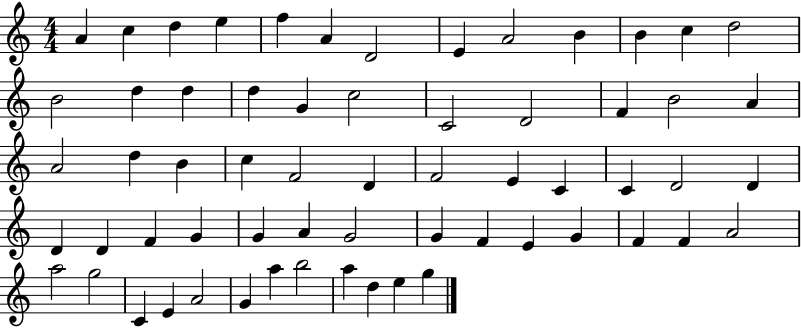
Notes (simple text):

A4/q C5/q D5/q E5/q F5/q A4/q D4/h E4/q A4/h B4/q B4/q C5/q D5/h B4/h D5/q D5/q D5/q G4/q C5/h C4/h D4/h F4/q B4/h A4/q A4/h D5/q B4/q C5/q F4/h D4/q F4/h E4/q C4/q C4/q D4/h D4/q D4/q D4/q F4/q G4/q G4/q A4/q G4/h G4/q F4/q E4/q G4/q F4/q F4/q A4/h A5/h G5/h C4/q E4/q A4/h G4/q A5/q B5/h A5/q D5/q E5/q G5/q